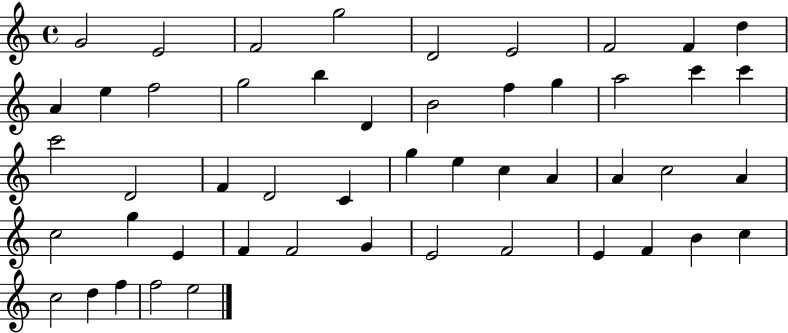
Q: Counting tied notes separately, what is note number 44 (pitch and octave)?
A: B4